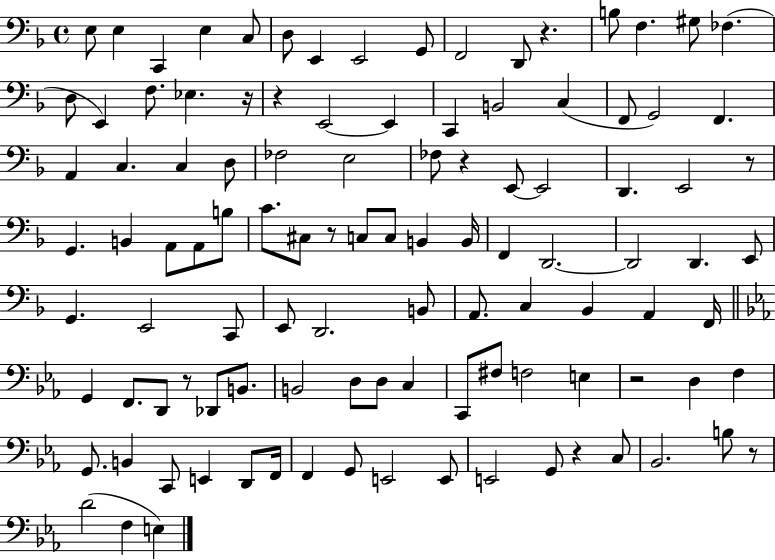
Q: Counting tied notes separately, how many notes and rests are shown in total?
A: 108